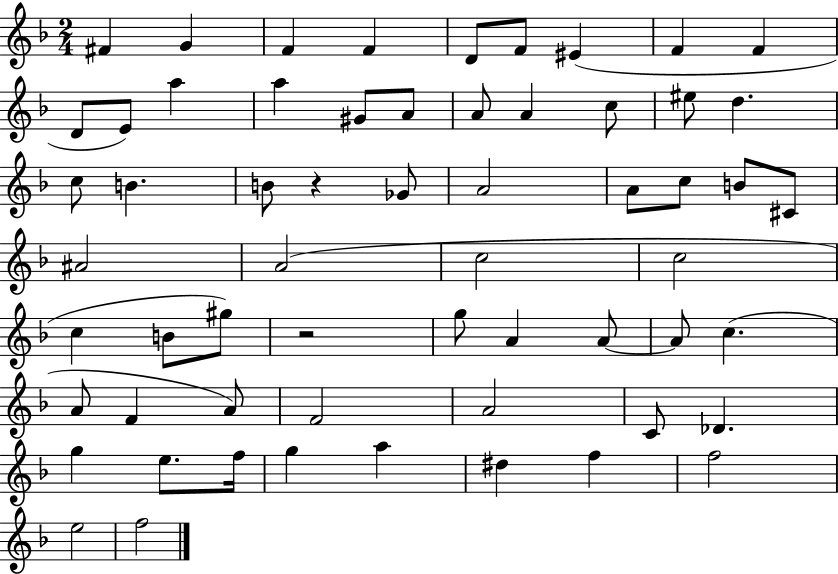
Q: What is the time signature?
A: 2/4